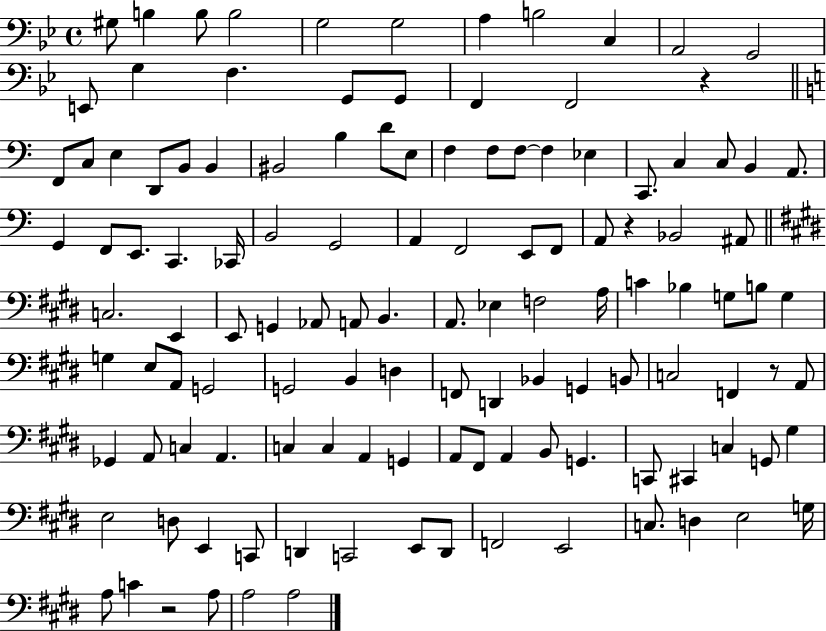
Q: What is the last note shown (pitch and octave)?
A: A3